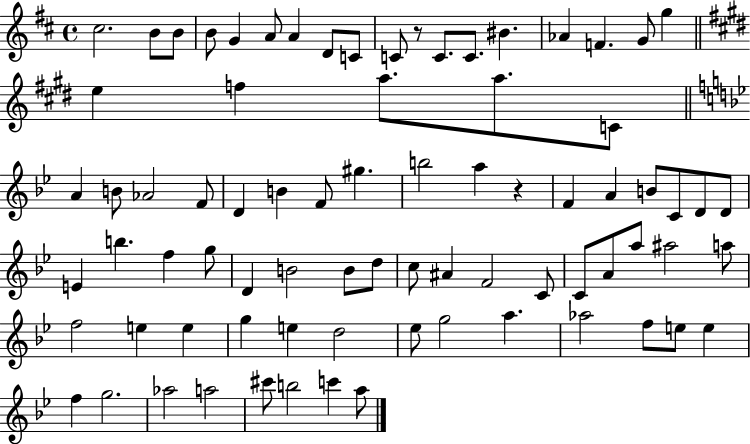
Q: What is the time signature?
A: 4/4